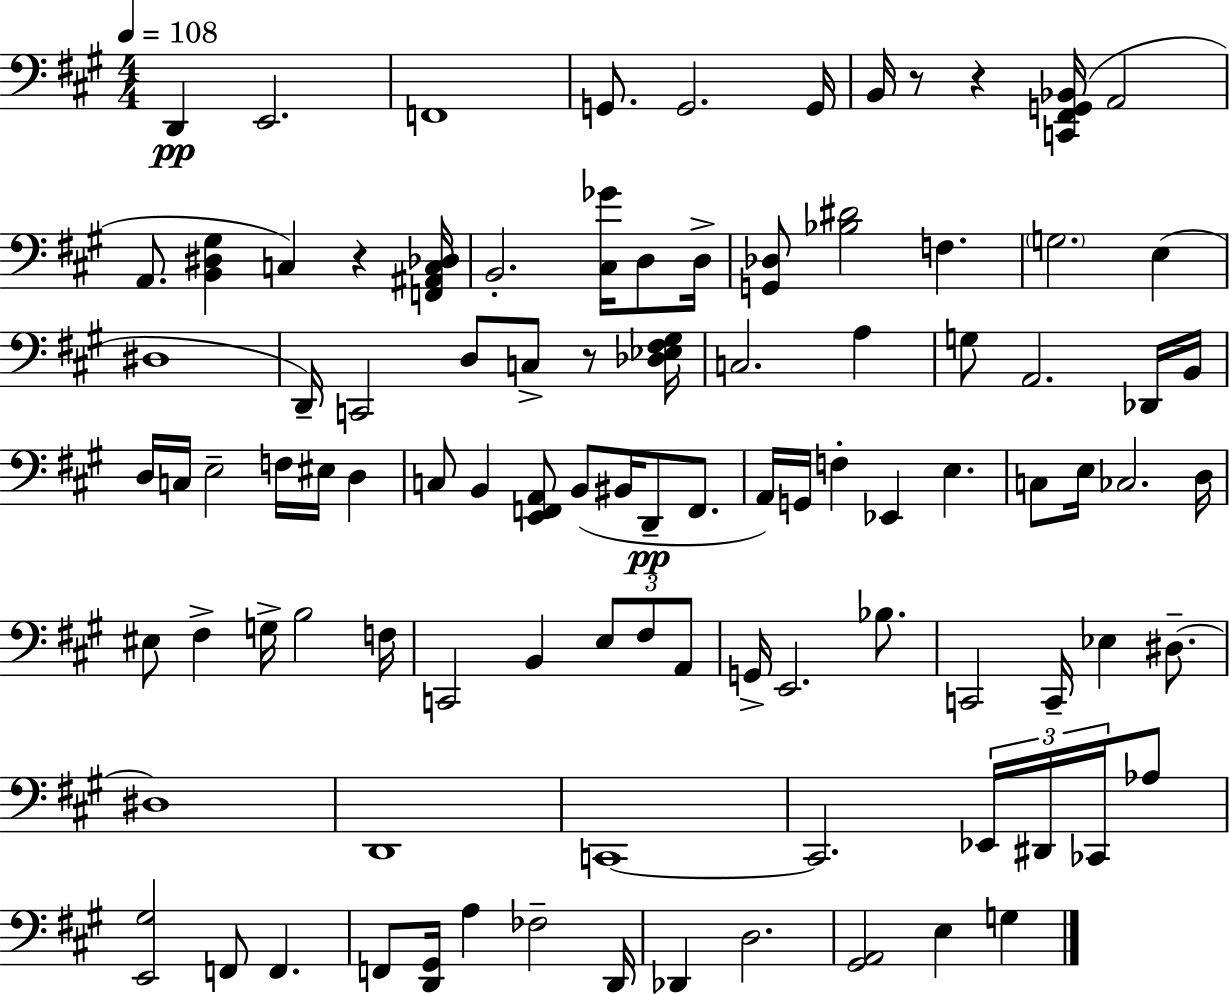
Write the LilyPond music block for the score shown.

{
  \clef bass
  \numericTimeSignature
  \time 4/4
  \key a \major
  \tempo 4 = 108
  d,4\pp e,2. | f,1 | g,8. g,2. g,16 | b,16 r8 r4 <c, fis, g, bes,>16( a,2 | \break a,8. <b, dis gis>4 c4) r4 <f, ais, c des>16 | b,2.-. <cis ges'>16 d8 d16-> | <g, des>8 <bes dis'>2 f4. | \parenthesize g2. e4( | \break dis1 | d,16--) c,2 d8 c8-> r8 <des ees fis gis>16 | c2. a4 | g8 a,2. des,16 b,16 | \break d16 c16 e2-- f16 eis16 d4 | c8 b,4 <e, f, a,>8 b,8( bis,16 d,8--\pp f,8. | a,16) g,16 f4-. ees,4 e4. | c8 e16 ces2. d16 | \break eis8 fis4-> g16-> b2 f16 | c,2 b,4 \tuplet 3/2 { e8 fis8 a,8 } | g,16-> e,2. bes8. | c,2 c,16-- ees4 dis8.--~ | \break dis1 | d,1 | c,1~ | c,2. \tuplet 3/2 { ees,16 dis,16 ces,16 } aes8 | \break <e, gis>2 f,8 f,4. | f,8 <d, gis,>16 a4 fes2-- d,16 | des,4 d2. | <gis, a,>2 e4 g4 | \break \bar "|."
}